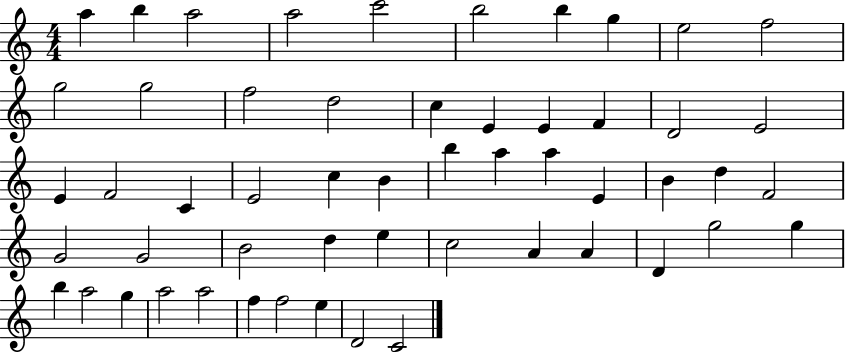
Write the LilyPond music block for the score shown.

{
  \clef treble
  \numericTimeSignature
  \time 4/4
  \key c \major
  a''4 b''4 a''2 | a''2 c'''2 | b''2 b''4 g''4 | e''2 f''2 | \break g''2 g''2 | f''2 d''2 | c''4 e'4 e'4 f'4 | d'2 e'2 | \break e'4 f'2 c'4 | e'2 c''4 b'4 | b''4 a''4 a''4 e'4 | b'4 d''4 f'2 | \break g'2 g'2 | b'2 d''4 e''4 | c''2 a'4 a'4 | d'4 g''2 g''4 | \break b''4 a''2 g''4 | a''2 a''2 | f''4 f''2 e''4 | d'2 c'2 | \break \bar "|."
}